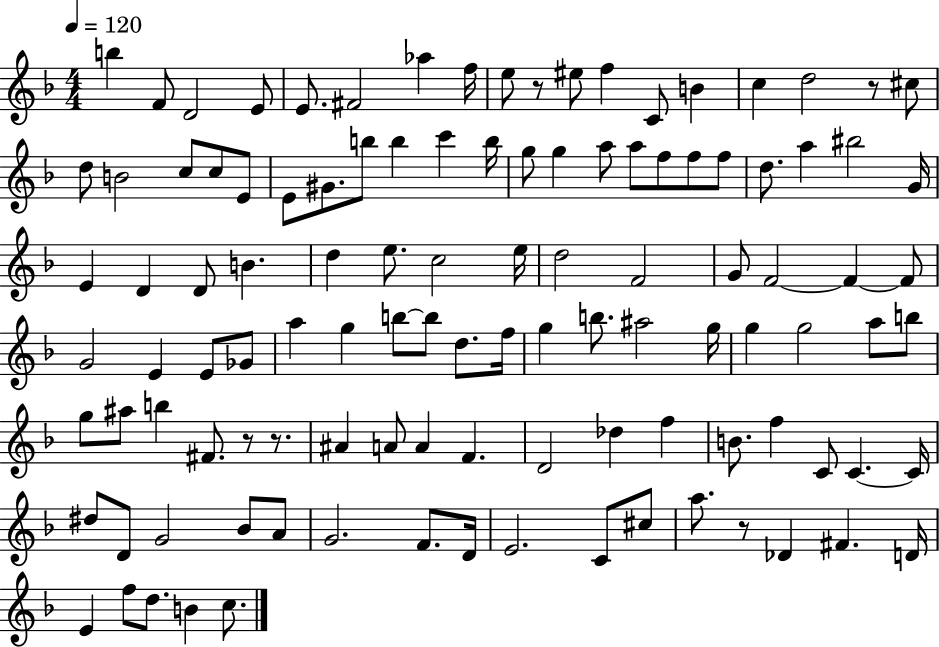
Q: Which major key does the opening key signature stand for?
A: F major